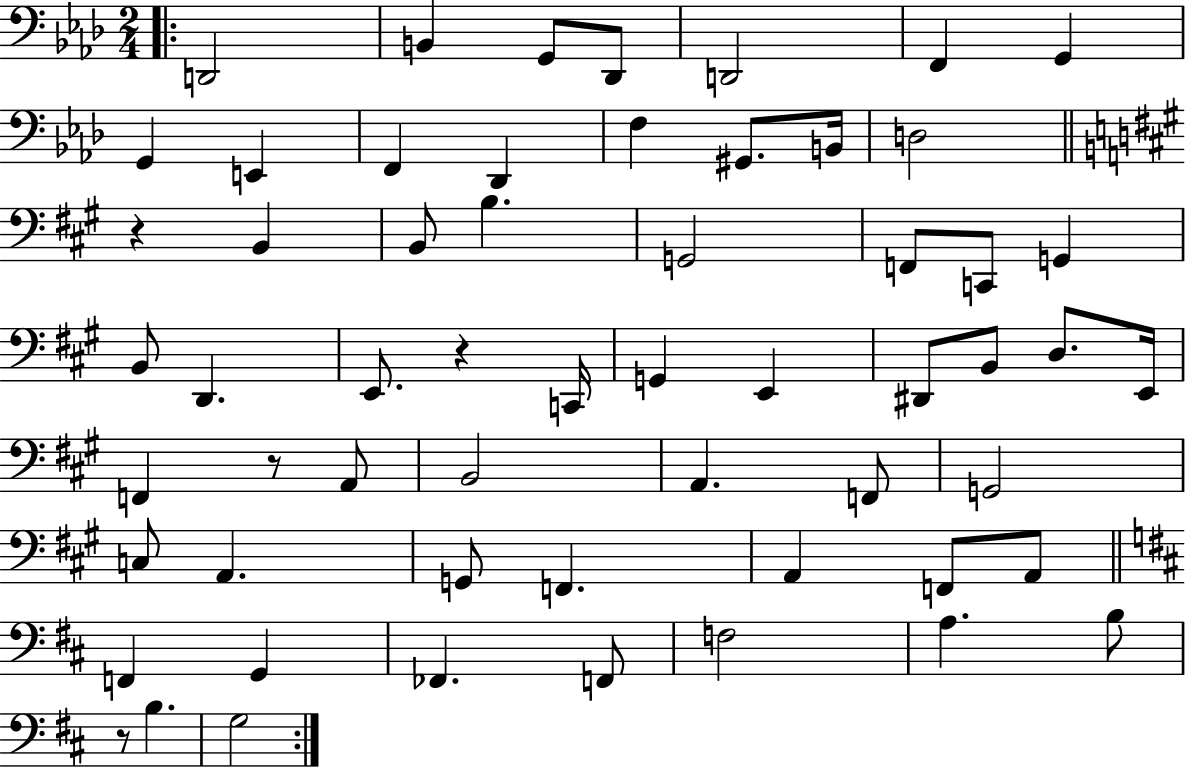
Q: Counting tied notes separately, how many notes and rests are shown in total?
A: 58